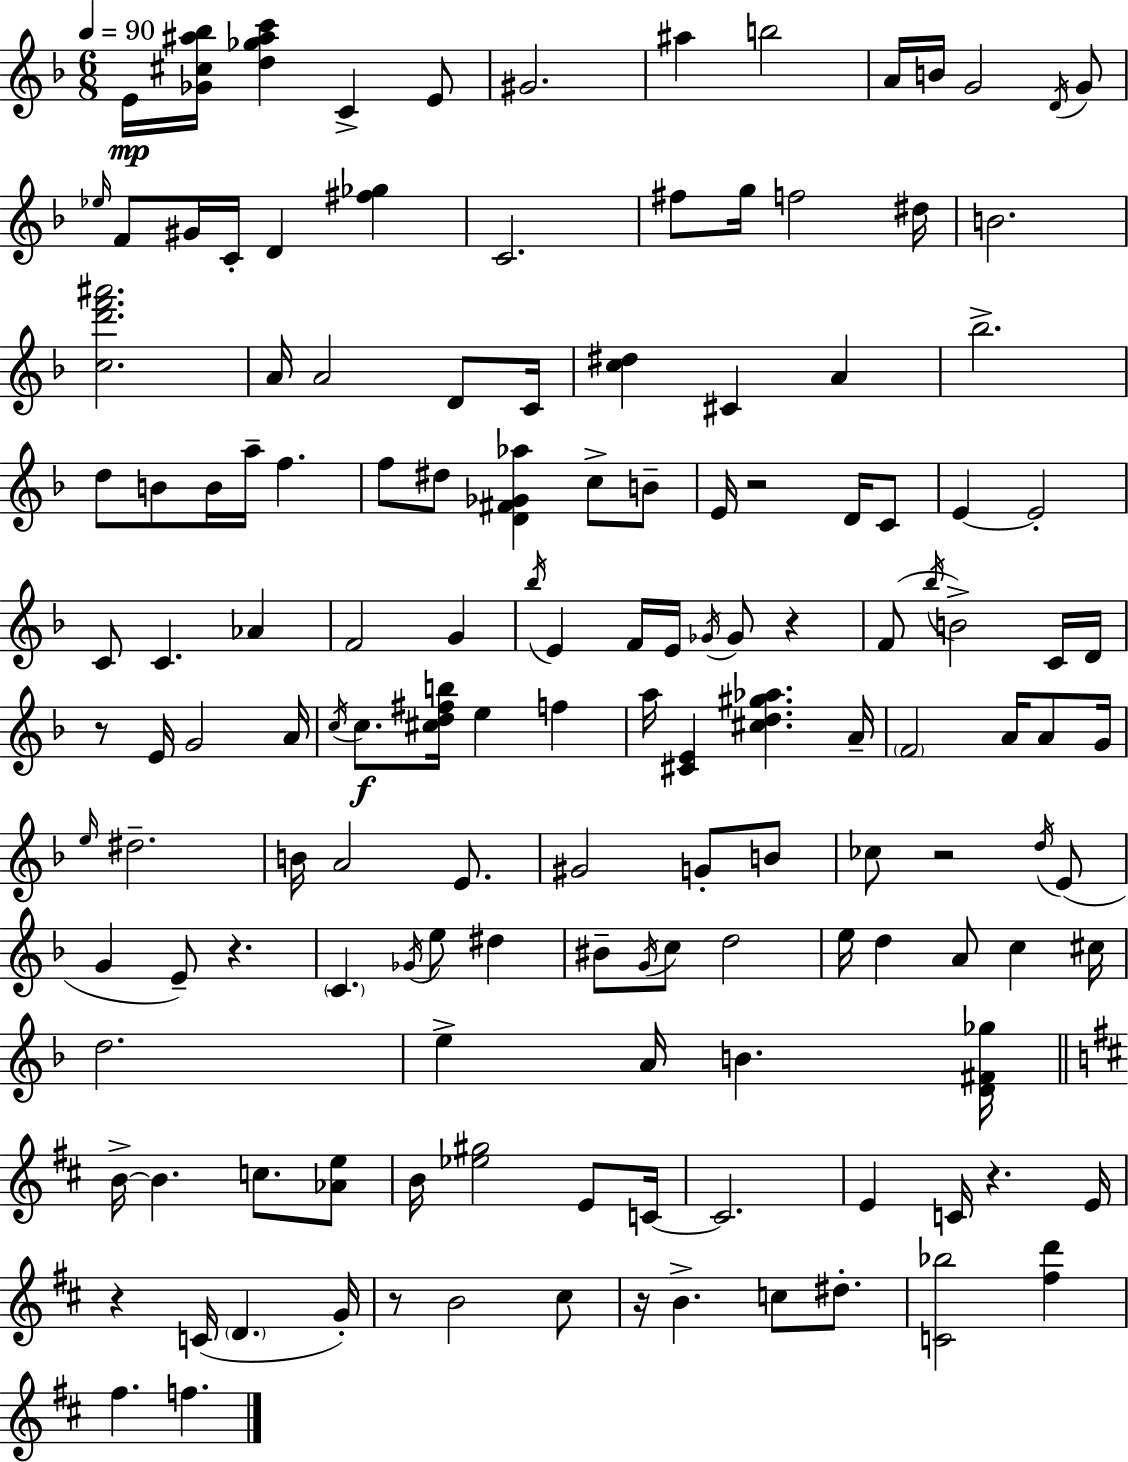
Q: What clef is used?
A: treble